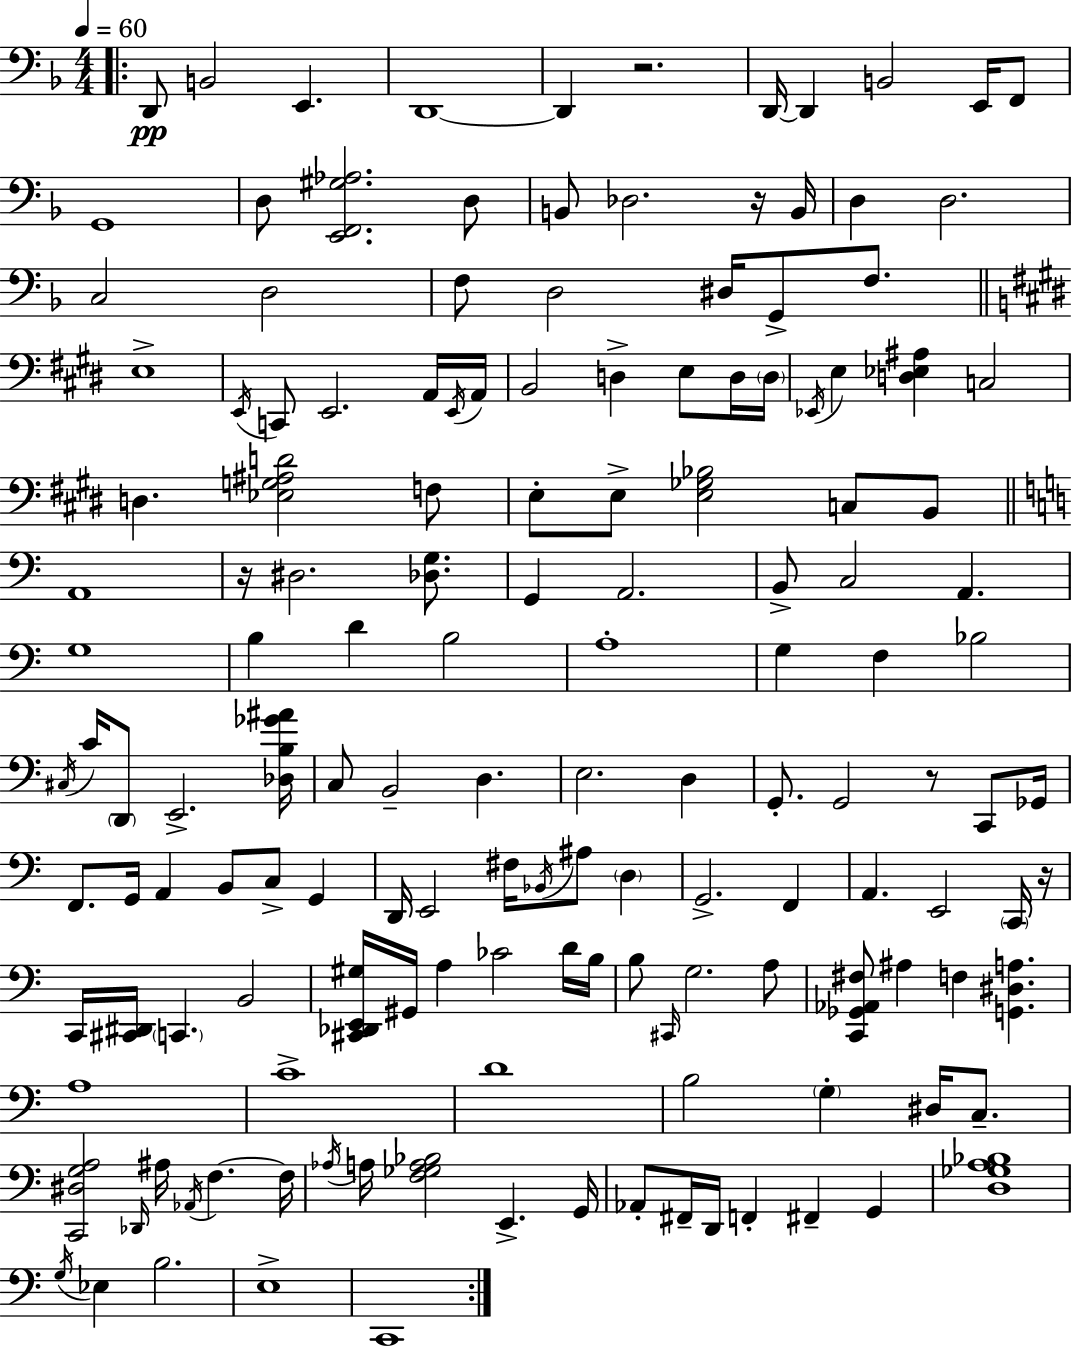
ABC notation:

X:1
T:
M:4/4
L:1/8
Q:1/4=60
K:F clef=bass
|: !pp!D,, =B,,4 E,,3 | D,,8- | D,,2 z6 | D,,/2- D,,2 =B,,4 E,,/2 F,, |
G,,8 | D, [E,,F,,^G,_A,]6 D, | =B,, _D,6 z/2 =B,,/2 | D,2 D,6 |
C,4 D,4 | F, D,4 ^D,/2 !accent!G,, F,3/2 ||
K:E clef=bass
!accent!E,8 | {/E,,/2} =C,, E,,6 A,,/2 {/E,,/2} A,,/2 | B,,4 !accent!=D,2 E, =D,/2 =D,/2 | {/_E,,/2} =E,2 [=D,_E,^A,]2 =C,4 |
=D,3 [_E,=G,^A,=D]4 =F, | .E, !accent!E, [E,_G,_B,]4 =C, =B,, ||
K:C clef=bass
A,,8 | z/2 ^D,6 [_D,G,]3/2 | G,,2 A,,6 | !accent!B,, C,4 A,,3 |
G,8 | B,2 D2 B,4 | .A,8 | G,2 F,2 _B,4 |
{/^C,/2} =C/2 D,, !accent!E,,6 [_D,B,_G^A]/2 | C, !tenuto!B,,4 D,3 | E,6 D,2 | .G,,3/2 G,,4 z C,, _G,,/2 |
F,,3/2 G,,/2 A,,2 B,, !accent!C, G,,2 | D,,/2 E,,4 ^F,/2 {/_B,,/2} ^A, D,2 | !accent!G,,6 F,,2 | A,,3 E,,4 C,,/2 z/2 |
C,,/2 [^C,,^D,,]/2 =C,,3 B,,4 | [^C,,_D,,E,,^G,]/2 ^G,,/2 A,2 _C4 =D/2 B,/2 | B, {^C,,/2} G,6 A, | [C,,_G,,_A,,^F,] ^A,2 =F,2 [=G,,^D,=A,]3 |
A,8 | !accent!C8 | D8 | B,4 .G,2 ^D,/2 !tenuto!C,3/2 |
[C,,^D,G,A,]4 {_D,,/2} ^A,/2 {/_A,,/2} F,3- F,/2 | {/_A,/2} =A,/2 [F,_G,=A,_B,]4 !accent!E,,3 =G,,/2 | ._A,, !tenuto!^F,,/2 D,,/2 .=F,,2 !tenuto!^F,,2 G,,2 | [D,_G,A,_B,]8 |
{/G,/2} _E,2 B,6 | !accent!E,8 | C,,8 :|